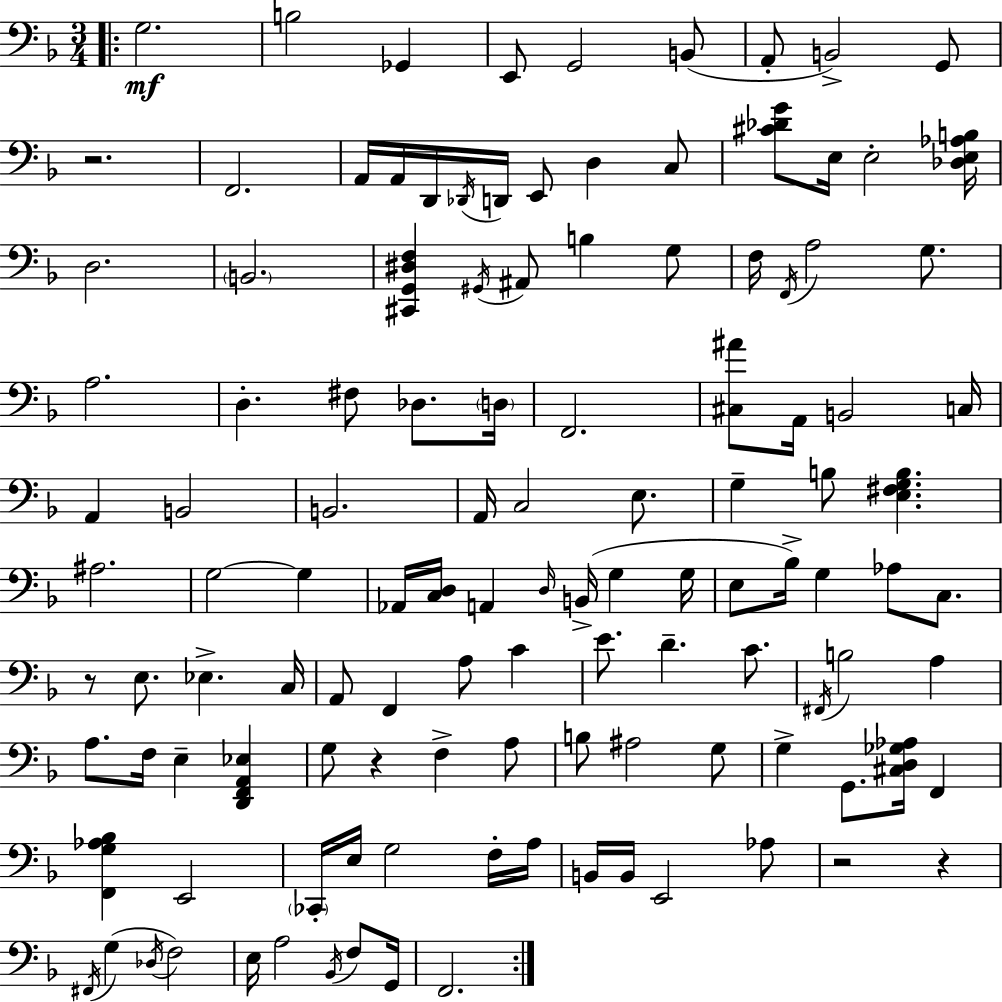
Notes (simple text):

G3/h. B3/h Gb2/q E2/e G2/h B2/e A2/e B2/h G2/e R/h. F2/h. A2/s A2/s D2/s {Db2/s} D2/s E2/e D3/q C3/e [C#4,Db4,G4]/e E3/s E3/h [Db3,E3,Ab3,B3]/s D3/h. B2/h. [C#2,G2,D#3,F3]/q {G#2/s} A#2/e B3/q G3/e F3/s {F2/s} A3/h G3/e. A3/h. D3/q. F#3/e Db3/e. D3/s F2/h. [C#3,A#4]/e A2/s B2/h C3/s A2/q B2/h B2/h. A2/s C3/h E3/e. G3/q B3/e [E3,F#3,G3,B3]/q. A#3/h. G3/h G3/q Ab2/s [C3,D3]/s A2/q {D3/s} B2/s G3/q G3/s E3/e Bb3/s G3/q Ab3/e C3/e. R/e E3/e. Eb3/q. C3/s A2/e F2/q A3/e C4/q E4/e. D4/q. C4/e. {F#2/s} B3/h A3/q A3/e. F3/s E3/q [D2,F2,A2,Eb3]/q G3/e R/q F3/q A3/e B3/e A#3/h G3/e G3/q G2/e. [C#3,D3,Gb3,Ab3]/s F2/q [F2,G3,Ab3,Bb3]/q E2/h Cb2/s E3/s G3/h F3/s A3/s B2/s B2/s E2/h Ab3/e R/h R/q {F#2/s} G3/q {Db3/s} F3/h E3/s A3/h {Bb2/s} F3/e G2/s F2/h.